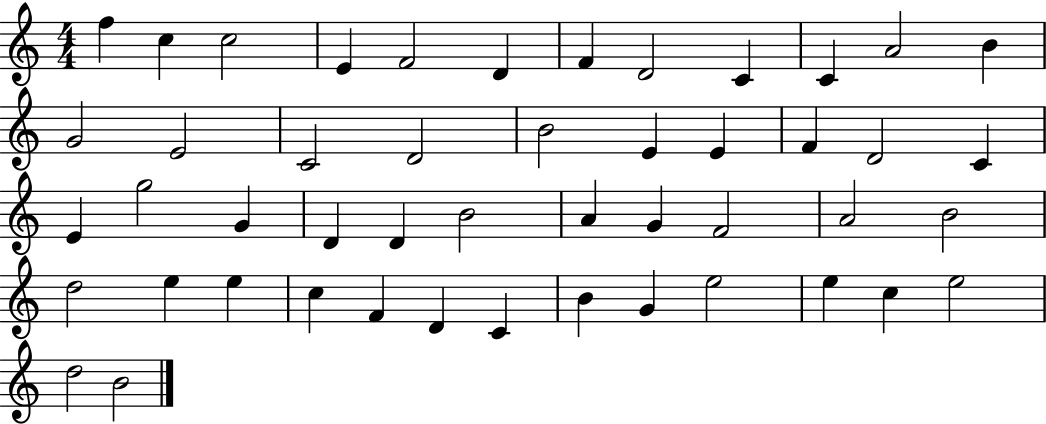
X:1
T:
M:4/4
L:1/8
K:C
f2 c2 c4 | E2 F4 D2 | F2 D4 C2 | C2 A4 B2 |
G4 E4 | C4 D4 | B4 E2 E2 | F2 D4 C2 |
E2 g4 G2 | D2 D2 B4 | A2 G2 F4 | A4 B4 |
d4 e2 e2 | c2 F2 D2 C2 | B2 G2 e4 | e2 c2 e4 |
d4 B4 |]